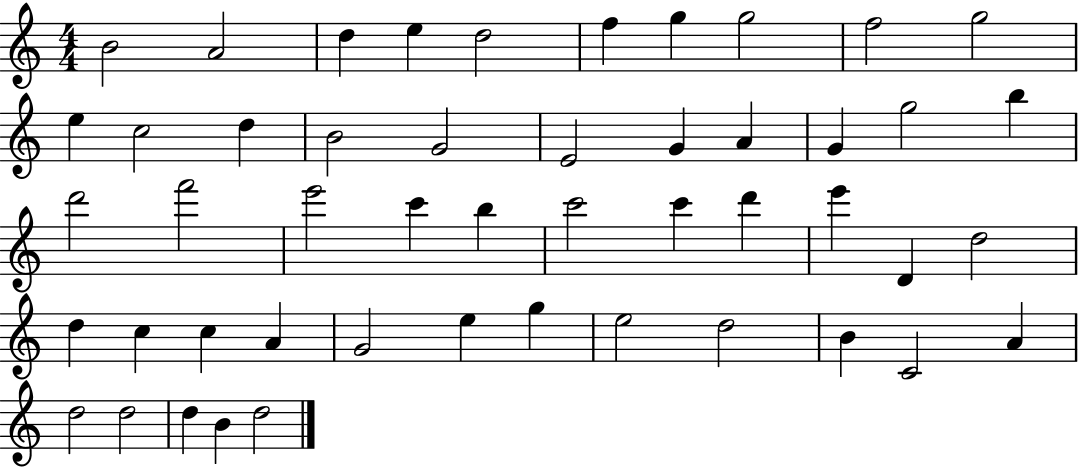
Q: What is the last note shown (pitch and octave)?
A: D5